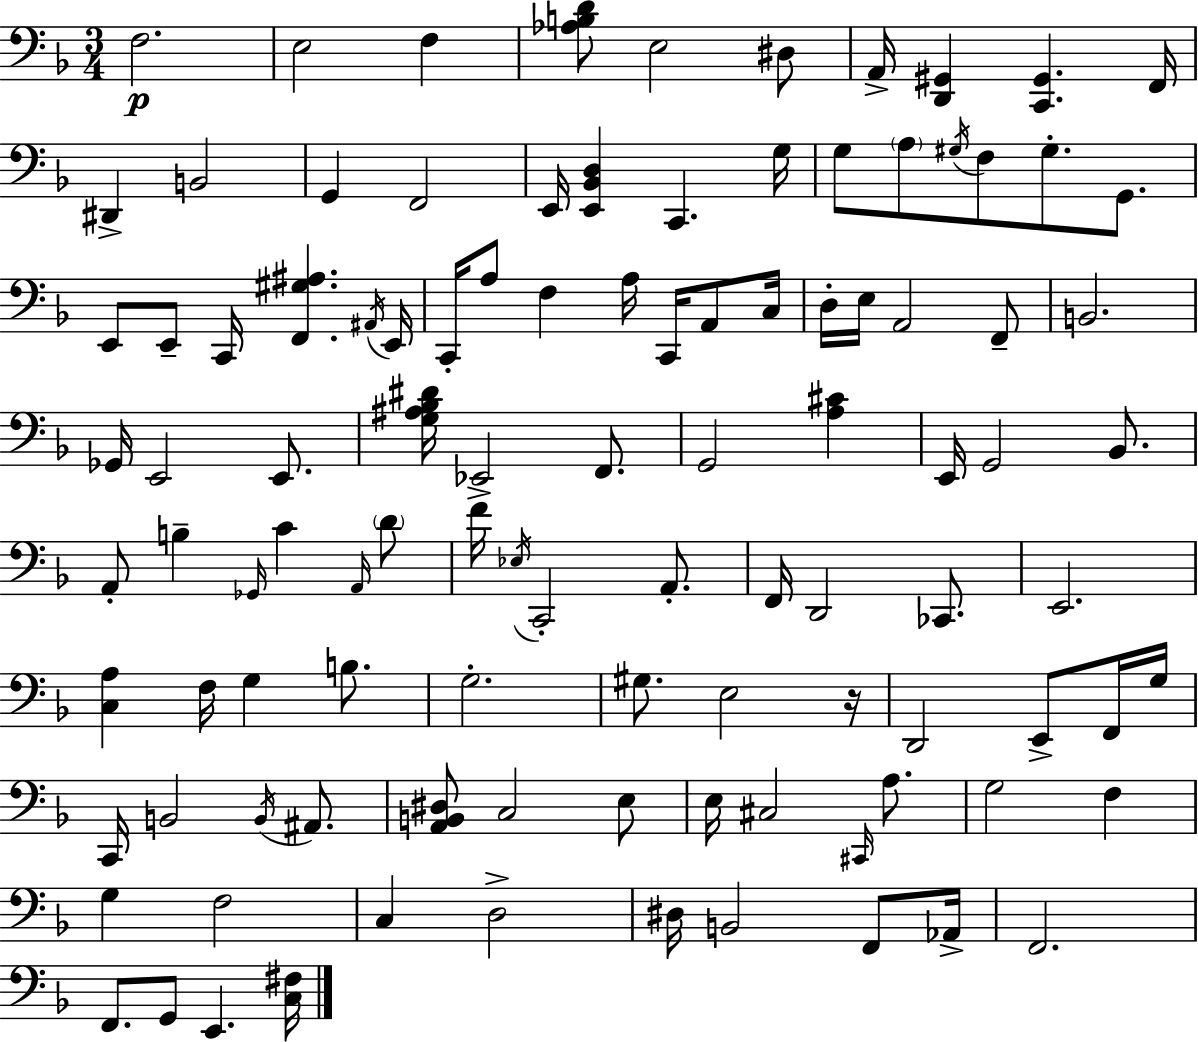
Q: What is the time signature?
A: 3/4